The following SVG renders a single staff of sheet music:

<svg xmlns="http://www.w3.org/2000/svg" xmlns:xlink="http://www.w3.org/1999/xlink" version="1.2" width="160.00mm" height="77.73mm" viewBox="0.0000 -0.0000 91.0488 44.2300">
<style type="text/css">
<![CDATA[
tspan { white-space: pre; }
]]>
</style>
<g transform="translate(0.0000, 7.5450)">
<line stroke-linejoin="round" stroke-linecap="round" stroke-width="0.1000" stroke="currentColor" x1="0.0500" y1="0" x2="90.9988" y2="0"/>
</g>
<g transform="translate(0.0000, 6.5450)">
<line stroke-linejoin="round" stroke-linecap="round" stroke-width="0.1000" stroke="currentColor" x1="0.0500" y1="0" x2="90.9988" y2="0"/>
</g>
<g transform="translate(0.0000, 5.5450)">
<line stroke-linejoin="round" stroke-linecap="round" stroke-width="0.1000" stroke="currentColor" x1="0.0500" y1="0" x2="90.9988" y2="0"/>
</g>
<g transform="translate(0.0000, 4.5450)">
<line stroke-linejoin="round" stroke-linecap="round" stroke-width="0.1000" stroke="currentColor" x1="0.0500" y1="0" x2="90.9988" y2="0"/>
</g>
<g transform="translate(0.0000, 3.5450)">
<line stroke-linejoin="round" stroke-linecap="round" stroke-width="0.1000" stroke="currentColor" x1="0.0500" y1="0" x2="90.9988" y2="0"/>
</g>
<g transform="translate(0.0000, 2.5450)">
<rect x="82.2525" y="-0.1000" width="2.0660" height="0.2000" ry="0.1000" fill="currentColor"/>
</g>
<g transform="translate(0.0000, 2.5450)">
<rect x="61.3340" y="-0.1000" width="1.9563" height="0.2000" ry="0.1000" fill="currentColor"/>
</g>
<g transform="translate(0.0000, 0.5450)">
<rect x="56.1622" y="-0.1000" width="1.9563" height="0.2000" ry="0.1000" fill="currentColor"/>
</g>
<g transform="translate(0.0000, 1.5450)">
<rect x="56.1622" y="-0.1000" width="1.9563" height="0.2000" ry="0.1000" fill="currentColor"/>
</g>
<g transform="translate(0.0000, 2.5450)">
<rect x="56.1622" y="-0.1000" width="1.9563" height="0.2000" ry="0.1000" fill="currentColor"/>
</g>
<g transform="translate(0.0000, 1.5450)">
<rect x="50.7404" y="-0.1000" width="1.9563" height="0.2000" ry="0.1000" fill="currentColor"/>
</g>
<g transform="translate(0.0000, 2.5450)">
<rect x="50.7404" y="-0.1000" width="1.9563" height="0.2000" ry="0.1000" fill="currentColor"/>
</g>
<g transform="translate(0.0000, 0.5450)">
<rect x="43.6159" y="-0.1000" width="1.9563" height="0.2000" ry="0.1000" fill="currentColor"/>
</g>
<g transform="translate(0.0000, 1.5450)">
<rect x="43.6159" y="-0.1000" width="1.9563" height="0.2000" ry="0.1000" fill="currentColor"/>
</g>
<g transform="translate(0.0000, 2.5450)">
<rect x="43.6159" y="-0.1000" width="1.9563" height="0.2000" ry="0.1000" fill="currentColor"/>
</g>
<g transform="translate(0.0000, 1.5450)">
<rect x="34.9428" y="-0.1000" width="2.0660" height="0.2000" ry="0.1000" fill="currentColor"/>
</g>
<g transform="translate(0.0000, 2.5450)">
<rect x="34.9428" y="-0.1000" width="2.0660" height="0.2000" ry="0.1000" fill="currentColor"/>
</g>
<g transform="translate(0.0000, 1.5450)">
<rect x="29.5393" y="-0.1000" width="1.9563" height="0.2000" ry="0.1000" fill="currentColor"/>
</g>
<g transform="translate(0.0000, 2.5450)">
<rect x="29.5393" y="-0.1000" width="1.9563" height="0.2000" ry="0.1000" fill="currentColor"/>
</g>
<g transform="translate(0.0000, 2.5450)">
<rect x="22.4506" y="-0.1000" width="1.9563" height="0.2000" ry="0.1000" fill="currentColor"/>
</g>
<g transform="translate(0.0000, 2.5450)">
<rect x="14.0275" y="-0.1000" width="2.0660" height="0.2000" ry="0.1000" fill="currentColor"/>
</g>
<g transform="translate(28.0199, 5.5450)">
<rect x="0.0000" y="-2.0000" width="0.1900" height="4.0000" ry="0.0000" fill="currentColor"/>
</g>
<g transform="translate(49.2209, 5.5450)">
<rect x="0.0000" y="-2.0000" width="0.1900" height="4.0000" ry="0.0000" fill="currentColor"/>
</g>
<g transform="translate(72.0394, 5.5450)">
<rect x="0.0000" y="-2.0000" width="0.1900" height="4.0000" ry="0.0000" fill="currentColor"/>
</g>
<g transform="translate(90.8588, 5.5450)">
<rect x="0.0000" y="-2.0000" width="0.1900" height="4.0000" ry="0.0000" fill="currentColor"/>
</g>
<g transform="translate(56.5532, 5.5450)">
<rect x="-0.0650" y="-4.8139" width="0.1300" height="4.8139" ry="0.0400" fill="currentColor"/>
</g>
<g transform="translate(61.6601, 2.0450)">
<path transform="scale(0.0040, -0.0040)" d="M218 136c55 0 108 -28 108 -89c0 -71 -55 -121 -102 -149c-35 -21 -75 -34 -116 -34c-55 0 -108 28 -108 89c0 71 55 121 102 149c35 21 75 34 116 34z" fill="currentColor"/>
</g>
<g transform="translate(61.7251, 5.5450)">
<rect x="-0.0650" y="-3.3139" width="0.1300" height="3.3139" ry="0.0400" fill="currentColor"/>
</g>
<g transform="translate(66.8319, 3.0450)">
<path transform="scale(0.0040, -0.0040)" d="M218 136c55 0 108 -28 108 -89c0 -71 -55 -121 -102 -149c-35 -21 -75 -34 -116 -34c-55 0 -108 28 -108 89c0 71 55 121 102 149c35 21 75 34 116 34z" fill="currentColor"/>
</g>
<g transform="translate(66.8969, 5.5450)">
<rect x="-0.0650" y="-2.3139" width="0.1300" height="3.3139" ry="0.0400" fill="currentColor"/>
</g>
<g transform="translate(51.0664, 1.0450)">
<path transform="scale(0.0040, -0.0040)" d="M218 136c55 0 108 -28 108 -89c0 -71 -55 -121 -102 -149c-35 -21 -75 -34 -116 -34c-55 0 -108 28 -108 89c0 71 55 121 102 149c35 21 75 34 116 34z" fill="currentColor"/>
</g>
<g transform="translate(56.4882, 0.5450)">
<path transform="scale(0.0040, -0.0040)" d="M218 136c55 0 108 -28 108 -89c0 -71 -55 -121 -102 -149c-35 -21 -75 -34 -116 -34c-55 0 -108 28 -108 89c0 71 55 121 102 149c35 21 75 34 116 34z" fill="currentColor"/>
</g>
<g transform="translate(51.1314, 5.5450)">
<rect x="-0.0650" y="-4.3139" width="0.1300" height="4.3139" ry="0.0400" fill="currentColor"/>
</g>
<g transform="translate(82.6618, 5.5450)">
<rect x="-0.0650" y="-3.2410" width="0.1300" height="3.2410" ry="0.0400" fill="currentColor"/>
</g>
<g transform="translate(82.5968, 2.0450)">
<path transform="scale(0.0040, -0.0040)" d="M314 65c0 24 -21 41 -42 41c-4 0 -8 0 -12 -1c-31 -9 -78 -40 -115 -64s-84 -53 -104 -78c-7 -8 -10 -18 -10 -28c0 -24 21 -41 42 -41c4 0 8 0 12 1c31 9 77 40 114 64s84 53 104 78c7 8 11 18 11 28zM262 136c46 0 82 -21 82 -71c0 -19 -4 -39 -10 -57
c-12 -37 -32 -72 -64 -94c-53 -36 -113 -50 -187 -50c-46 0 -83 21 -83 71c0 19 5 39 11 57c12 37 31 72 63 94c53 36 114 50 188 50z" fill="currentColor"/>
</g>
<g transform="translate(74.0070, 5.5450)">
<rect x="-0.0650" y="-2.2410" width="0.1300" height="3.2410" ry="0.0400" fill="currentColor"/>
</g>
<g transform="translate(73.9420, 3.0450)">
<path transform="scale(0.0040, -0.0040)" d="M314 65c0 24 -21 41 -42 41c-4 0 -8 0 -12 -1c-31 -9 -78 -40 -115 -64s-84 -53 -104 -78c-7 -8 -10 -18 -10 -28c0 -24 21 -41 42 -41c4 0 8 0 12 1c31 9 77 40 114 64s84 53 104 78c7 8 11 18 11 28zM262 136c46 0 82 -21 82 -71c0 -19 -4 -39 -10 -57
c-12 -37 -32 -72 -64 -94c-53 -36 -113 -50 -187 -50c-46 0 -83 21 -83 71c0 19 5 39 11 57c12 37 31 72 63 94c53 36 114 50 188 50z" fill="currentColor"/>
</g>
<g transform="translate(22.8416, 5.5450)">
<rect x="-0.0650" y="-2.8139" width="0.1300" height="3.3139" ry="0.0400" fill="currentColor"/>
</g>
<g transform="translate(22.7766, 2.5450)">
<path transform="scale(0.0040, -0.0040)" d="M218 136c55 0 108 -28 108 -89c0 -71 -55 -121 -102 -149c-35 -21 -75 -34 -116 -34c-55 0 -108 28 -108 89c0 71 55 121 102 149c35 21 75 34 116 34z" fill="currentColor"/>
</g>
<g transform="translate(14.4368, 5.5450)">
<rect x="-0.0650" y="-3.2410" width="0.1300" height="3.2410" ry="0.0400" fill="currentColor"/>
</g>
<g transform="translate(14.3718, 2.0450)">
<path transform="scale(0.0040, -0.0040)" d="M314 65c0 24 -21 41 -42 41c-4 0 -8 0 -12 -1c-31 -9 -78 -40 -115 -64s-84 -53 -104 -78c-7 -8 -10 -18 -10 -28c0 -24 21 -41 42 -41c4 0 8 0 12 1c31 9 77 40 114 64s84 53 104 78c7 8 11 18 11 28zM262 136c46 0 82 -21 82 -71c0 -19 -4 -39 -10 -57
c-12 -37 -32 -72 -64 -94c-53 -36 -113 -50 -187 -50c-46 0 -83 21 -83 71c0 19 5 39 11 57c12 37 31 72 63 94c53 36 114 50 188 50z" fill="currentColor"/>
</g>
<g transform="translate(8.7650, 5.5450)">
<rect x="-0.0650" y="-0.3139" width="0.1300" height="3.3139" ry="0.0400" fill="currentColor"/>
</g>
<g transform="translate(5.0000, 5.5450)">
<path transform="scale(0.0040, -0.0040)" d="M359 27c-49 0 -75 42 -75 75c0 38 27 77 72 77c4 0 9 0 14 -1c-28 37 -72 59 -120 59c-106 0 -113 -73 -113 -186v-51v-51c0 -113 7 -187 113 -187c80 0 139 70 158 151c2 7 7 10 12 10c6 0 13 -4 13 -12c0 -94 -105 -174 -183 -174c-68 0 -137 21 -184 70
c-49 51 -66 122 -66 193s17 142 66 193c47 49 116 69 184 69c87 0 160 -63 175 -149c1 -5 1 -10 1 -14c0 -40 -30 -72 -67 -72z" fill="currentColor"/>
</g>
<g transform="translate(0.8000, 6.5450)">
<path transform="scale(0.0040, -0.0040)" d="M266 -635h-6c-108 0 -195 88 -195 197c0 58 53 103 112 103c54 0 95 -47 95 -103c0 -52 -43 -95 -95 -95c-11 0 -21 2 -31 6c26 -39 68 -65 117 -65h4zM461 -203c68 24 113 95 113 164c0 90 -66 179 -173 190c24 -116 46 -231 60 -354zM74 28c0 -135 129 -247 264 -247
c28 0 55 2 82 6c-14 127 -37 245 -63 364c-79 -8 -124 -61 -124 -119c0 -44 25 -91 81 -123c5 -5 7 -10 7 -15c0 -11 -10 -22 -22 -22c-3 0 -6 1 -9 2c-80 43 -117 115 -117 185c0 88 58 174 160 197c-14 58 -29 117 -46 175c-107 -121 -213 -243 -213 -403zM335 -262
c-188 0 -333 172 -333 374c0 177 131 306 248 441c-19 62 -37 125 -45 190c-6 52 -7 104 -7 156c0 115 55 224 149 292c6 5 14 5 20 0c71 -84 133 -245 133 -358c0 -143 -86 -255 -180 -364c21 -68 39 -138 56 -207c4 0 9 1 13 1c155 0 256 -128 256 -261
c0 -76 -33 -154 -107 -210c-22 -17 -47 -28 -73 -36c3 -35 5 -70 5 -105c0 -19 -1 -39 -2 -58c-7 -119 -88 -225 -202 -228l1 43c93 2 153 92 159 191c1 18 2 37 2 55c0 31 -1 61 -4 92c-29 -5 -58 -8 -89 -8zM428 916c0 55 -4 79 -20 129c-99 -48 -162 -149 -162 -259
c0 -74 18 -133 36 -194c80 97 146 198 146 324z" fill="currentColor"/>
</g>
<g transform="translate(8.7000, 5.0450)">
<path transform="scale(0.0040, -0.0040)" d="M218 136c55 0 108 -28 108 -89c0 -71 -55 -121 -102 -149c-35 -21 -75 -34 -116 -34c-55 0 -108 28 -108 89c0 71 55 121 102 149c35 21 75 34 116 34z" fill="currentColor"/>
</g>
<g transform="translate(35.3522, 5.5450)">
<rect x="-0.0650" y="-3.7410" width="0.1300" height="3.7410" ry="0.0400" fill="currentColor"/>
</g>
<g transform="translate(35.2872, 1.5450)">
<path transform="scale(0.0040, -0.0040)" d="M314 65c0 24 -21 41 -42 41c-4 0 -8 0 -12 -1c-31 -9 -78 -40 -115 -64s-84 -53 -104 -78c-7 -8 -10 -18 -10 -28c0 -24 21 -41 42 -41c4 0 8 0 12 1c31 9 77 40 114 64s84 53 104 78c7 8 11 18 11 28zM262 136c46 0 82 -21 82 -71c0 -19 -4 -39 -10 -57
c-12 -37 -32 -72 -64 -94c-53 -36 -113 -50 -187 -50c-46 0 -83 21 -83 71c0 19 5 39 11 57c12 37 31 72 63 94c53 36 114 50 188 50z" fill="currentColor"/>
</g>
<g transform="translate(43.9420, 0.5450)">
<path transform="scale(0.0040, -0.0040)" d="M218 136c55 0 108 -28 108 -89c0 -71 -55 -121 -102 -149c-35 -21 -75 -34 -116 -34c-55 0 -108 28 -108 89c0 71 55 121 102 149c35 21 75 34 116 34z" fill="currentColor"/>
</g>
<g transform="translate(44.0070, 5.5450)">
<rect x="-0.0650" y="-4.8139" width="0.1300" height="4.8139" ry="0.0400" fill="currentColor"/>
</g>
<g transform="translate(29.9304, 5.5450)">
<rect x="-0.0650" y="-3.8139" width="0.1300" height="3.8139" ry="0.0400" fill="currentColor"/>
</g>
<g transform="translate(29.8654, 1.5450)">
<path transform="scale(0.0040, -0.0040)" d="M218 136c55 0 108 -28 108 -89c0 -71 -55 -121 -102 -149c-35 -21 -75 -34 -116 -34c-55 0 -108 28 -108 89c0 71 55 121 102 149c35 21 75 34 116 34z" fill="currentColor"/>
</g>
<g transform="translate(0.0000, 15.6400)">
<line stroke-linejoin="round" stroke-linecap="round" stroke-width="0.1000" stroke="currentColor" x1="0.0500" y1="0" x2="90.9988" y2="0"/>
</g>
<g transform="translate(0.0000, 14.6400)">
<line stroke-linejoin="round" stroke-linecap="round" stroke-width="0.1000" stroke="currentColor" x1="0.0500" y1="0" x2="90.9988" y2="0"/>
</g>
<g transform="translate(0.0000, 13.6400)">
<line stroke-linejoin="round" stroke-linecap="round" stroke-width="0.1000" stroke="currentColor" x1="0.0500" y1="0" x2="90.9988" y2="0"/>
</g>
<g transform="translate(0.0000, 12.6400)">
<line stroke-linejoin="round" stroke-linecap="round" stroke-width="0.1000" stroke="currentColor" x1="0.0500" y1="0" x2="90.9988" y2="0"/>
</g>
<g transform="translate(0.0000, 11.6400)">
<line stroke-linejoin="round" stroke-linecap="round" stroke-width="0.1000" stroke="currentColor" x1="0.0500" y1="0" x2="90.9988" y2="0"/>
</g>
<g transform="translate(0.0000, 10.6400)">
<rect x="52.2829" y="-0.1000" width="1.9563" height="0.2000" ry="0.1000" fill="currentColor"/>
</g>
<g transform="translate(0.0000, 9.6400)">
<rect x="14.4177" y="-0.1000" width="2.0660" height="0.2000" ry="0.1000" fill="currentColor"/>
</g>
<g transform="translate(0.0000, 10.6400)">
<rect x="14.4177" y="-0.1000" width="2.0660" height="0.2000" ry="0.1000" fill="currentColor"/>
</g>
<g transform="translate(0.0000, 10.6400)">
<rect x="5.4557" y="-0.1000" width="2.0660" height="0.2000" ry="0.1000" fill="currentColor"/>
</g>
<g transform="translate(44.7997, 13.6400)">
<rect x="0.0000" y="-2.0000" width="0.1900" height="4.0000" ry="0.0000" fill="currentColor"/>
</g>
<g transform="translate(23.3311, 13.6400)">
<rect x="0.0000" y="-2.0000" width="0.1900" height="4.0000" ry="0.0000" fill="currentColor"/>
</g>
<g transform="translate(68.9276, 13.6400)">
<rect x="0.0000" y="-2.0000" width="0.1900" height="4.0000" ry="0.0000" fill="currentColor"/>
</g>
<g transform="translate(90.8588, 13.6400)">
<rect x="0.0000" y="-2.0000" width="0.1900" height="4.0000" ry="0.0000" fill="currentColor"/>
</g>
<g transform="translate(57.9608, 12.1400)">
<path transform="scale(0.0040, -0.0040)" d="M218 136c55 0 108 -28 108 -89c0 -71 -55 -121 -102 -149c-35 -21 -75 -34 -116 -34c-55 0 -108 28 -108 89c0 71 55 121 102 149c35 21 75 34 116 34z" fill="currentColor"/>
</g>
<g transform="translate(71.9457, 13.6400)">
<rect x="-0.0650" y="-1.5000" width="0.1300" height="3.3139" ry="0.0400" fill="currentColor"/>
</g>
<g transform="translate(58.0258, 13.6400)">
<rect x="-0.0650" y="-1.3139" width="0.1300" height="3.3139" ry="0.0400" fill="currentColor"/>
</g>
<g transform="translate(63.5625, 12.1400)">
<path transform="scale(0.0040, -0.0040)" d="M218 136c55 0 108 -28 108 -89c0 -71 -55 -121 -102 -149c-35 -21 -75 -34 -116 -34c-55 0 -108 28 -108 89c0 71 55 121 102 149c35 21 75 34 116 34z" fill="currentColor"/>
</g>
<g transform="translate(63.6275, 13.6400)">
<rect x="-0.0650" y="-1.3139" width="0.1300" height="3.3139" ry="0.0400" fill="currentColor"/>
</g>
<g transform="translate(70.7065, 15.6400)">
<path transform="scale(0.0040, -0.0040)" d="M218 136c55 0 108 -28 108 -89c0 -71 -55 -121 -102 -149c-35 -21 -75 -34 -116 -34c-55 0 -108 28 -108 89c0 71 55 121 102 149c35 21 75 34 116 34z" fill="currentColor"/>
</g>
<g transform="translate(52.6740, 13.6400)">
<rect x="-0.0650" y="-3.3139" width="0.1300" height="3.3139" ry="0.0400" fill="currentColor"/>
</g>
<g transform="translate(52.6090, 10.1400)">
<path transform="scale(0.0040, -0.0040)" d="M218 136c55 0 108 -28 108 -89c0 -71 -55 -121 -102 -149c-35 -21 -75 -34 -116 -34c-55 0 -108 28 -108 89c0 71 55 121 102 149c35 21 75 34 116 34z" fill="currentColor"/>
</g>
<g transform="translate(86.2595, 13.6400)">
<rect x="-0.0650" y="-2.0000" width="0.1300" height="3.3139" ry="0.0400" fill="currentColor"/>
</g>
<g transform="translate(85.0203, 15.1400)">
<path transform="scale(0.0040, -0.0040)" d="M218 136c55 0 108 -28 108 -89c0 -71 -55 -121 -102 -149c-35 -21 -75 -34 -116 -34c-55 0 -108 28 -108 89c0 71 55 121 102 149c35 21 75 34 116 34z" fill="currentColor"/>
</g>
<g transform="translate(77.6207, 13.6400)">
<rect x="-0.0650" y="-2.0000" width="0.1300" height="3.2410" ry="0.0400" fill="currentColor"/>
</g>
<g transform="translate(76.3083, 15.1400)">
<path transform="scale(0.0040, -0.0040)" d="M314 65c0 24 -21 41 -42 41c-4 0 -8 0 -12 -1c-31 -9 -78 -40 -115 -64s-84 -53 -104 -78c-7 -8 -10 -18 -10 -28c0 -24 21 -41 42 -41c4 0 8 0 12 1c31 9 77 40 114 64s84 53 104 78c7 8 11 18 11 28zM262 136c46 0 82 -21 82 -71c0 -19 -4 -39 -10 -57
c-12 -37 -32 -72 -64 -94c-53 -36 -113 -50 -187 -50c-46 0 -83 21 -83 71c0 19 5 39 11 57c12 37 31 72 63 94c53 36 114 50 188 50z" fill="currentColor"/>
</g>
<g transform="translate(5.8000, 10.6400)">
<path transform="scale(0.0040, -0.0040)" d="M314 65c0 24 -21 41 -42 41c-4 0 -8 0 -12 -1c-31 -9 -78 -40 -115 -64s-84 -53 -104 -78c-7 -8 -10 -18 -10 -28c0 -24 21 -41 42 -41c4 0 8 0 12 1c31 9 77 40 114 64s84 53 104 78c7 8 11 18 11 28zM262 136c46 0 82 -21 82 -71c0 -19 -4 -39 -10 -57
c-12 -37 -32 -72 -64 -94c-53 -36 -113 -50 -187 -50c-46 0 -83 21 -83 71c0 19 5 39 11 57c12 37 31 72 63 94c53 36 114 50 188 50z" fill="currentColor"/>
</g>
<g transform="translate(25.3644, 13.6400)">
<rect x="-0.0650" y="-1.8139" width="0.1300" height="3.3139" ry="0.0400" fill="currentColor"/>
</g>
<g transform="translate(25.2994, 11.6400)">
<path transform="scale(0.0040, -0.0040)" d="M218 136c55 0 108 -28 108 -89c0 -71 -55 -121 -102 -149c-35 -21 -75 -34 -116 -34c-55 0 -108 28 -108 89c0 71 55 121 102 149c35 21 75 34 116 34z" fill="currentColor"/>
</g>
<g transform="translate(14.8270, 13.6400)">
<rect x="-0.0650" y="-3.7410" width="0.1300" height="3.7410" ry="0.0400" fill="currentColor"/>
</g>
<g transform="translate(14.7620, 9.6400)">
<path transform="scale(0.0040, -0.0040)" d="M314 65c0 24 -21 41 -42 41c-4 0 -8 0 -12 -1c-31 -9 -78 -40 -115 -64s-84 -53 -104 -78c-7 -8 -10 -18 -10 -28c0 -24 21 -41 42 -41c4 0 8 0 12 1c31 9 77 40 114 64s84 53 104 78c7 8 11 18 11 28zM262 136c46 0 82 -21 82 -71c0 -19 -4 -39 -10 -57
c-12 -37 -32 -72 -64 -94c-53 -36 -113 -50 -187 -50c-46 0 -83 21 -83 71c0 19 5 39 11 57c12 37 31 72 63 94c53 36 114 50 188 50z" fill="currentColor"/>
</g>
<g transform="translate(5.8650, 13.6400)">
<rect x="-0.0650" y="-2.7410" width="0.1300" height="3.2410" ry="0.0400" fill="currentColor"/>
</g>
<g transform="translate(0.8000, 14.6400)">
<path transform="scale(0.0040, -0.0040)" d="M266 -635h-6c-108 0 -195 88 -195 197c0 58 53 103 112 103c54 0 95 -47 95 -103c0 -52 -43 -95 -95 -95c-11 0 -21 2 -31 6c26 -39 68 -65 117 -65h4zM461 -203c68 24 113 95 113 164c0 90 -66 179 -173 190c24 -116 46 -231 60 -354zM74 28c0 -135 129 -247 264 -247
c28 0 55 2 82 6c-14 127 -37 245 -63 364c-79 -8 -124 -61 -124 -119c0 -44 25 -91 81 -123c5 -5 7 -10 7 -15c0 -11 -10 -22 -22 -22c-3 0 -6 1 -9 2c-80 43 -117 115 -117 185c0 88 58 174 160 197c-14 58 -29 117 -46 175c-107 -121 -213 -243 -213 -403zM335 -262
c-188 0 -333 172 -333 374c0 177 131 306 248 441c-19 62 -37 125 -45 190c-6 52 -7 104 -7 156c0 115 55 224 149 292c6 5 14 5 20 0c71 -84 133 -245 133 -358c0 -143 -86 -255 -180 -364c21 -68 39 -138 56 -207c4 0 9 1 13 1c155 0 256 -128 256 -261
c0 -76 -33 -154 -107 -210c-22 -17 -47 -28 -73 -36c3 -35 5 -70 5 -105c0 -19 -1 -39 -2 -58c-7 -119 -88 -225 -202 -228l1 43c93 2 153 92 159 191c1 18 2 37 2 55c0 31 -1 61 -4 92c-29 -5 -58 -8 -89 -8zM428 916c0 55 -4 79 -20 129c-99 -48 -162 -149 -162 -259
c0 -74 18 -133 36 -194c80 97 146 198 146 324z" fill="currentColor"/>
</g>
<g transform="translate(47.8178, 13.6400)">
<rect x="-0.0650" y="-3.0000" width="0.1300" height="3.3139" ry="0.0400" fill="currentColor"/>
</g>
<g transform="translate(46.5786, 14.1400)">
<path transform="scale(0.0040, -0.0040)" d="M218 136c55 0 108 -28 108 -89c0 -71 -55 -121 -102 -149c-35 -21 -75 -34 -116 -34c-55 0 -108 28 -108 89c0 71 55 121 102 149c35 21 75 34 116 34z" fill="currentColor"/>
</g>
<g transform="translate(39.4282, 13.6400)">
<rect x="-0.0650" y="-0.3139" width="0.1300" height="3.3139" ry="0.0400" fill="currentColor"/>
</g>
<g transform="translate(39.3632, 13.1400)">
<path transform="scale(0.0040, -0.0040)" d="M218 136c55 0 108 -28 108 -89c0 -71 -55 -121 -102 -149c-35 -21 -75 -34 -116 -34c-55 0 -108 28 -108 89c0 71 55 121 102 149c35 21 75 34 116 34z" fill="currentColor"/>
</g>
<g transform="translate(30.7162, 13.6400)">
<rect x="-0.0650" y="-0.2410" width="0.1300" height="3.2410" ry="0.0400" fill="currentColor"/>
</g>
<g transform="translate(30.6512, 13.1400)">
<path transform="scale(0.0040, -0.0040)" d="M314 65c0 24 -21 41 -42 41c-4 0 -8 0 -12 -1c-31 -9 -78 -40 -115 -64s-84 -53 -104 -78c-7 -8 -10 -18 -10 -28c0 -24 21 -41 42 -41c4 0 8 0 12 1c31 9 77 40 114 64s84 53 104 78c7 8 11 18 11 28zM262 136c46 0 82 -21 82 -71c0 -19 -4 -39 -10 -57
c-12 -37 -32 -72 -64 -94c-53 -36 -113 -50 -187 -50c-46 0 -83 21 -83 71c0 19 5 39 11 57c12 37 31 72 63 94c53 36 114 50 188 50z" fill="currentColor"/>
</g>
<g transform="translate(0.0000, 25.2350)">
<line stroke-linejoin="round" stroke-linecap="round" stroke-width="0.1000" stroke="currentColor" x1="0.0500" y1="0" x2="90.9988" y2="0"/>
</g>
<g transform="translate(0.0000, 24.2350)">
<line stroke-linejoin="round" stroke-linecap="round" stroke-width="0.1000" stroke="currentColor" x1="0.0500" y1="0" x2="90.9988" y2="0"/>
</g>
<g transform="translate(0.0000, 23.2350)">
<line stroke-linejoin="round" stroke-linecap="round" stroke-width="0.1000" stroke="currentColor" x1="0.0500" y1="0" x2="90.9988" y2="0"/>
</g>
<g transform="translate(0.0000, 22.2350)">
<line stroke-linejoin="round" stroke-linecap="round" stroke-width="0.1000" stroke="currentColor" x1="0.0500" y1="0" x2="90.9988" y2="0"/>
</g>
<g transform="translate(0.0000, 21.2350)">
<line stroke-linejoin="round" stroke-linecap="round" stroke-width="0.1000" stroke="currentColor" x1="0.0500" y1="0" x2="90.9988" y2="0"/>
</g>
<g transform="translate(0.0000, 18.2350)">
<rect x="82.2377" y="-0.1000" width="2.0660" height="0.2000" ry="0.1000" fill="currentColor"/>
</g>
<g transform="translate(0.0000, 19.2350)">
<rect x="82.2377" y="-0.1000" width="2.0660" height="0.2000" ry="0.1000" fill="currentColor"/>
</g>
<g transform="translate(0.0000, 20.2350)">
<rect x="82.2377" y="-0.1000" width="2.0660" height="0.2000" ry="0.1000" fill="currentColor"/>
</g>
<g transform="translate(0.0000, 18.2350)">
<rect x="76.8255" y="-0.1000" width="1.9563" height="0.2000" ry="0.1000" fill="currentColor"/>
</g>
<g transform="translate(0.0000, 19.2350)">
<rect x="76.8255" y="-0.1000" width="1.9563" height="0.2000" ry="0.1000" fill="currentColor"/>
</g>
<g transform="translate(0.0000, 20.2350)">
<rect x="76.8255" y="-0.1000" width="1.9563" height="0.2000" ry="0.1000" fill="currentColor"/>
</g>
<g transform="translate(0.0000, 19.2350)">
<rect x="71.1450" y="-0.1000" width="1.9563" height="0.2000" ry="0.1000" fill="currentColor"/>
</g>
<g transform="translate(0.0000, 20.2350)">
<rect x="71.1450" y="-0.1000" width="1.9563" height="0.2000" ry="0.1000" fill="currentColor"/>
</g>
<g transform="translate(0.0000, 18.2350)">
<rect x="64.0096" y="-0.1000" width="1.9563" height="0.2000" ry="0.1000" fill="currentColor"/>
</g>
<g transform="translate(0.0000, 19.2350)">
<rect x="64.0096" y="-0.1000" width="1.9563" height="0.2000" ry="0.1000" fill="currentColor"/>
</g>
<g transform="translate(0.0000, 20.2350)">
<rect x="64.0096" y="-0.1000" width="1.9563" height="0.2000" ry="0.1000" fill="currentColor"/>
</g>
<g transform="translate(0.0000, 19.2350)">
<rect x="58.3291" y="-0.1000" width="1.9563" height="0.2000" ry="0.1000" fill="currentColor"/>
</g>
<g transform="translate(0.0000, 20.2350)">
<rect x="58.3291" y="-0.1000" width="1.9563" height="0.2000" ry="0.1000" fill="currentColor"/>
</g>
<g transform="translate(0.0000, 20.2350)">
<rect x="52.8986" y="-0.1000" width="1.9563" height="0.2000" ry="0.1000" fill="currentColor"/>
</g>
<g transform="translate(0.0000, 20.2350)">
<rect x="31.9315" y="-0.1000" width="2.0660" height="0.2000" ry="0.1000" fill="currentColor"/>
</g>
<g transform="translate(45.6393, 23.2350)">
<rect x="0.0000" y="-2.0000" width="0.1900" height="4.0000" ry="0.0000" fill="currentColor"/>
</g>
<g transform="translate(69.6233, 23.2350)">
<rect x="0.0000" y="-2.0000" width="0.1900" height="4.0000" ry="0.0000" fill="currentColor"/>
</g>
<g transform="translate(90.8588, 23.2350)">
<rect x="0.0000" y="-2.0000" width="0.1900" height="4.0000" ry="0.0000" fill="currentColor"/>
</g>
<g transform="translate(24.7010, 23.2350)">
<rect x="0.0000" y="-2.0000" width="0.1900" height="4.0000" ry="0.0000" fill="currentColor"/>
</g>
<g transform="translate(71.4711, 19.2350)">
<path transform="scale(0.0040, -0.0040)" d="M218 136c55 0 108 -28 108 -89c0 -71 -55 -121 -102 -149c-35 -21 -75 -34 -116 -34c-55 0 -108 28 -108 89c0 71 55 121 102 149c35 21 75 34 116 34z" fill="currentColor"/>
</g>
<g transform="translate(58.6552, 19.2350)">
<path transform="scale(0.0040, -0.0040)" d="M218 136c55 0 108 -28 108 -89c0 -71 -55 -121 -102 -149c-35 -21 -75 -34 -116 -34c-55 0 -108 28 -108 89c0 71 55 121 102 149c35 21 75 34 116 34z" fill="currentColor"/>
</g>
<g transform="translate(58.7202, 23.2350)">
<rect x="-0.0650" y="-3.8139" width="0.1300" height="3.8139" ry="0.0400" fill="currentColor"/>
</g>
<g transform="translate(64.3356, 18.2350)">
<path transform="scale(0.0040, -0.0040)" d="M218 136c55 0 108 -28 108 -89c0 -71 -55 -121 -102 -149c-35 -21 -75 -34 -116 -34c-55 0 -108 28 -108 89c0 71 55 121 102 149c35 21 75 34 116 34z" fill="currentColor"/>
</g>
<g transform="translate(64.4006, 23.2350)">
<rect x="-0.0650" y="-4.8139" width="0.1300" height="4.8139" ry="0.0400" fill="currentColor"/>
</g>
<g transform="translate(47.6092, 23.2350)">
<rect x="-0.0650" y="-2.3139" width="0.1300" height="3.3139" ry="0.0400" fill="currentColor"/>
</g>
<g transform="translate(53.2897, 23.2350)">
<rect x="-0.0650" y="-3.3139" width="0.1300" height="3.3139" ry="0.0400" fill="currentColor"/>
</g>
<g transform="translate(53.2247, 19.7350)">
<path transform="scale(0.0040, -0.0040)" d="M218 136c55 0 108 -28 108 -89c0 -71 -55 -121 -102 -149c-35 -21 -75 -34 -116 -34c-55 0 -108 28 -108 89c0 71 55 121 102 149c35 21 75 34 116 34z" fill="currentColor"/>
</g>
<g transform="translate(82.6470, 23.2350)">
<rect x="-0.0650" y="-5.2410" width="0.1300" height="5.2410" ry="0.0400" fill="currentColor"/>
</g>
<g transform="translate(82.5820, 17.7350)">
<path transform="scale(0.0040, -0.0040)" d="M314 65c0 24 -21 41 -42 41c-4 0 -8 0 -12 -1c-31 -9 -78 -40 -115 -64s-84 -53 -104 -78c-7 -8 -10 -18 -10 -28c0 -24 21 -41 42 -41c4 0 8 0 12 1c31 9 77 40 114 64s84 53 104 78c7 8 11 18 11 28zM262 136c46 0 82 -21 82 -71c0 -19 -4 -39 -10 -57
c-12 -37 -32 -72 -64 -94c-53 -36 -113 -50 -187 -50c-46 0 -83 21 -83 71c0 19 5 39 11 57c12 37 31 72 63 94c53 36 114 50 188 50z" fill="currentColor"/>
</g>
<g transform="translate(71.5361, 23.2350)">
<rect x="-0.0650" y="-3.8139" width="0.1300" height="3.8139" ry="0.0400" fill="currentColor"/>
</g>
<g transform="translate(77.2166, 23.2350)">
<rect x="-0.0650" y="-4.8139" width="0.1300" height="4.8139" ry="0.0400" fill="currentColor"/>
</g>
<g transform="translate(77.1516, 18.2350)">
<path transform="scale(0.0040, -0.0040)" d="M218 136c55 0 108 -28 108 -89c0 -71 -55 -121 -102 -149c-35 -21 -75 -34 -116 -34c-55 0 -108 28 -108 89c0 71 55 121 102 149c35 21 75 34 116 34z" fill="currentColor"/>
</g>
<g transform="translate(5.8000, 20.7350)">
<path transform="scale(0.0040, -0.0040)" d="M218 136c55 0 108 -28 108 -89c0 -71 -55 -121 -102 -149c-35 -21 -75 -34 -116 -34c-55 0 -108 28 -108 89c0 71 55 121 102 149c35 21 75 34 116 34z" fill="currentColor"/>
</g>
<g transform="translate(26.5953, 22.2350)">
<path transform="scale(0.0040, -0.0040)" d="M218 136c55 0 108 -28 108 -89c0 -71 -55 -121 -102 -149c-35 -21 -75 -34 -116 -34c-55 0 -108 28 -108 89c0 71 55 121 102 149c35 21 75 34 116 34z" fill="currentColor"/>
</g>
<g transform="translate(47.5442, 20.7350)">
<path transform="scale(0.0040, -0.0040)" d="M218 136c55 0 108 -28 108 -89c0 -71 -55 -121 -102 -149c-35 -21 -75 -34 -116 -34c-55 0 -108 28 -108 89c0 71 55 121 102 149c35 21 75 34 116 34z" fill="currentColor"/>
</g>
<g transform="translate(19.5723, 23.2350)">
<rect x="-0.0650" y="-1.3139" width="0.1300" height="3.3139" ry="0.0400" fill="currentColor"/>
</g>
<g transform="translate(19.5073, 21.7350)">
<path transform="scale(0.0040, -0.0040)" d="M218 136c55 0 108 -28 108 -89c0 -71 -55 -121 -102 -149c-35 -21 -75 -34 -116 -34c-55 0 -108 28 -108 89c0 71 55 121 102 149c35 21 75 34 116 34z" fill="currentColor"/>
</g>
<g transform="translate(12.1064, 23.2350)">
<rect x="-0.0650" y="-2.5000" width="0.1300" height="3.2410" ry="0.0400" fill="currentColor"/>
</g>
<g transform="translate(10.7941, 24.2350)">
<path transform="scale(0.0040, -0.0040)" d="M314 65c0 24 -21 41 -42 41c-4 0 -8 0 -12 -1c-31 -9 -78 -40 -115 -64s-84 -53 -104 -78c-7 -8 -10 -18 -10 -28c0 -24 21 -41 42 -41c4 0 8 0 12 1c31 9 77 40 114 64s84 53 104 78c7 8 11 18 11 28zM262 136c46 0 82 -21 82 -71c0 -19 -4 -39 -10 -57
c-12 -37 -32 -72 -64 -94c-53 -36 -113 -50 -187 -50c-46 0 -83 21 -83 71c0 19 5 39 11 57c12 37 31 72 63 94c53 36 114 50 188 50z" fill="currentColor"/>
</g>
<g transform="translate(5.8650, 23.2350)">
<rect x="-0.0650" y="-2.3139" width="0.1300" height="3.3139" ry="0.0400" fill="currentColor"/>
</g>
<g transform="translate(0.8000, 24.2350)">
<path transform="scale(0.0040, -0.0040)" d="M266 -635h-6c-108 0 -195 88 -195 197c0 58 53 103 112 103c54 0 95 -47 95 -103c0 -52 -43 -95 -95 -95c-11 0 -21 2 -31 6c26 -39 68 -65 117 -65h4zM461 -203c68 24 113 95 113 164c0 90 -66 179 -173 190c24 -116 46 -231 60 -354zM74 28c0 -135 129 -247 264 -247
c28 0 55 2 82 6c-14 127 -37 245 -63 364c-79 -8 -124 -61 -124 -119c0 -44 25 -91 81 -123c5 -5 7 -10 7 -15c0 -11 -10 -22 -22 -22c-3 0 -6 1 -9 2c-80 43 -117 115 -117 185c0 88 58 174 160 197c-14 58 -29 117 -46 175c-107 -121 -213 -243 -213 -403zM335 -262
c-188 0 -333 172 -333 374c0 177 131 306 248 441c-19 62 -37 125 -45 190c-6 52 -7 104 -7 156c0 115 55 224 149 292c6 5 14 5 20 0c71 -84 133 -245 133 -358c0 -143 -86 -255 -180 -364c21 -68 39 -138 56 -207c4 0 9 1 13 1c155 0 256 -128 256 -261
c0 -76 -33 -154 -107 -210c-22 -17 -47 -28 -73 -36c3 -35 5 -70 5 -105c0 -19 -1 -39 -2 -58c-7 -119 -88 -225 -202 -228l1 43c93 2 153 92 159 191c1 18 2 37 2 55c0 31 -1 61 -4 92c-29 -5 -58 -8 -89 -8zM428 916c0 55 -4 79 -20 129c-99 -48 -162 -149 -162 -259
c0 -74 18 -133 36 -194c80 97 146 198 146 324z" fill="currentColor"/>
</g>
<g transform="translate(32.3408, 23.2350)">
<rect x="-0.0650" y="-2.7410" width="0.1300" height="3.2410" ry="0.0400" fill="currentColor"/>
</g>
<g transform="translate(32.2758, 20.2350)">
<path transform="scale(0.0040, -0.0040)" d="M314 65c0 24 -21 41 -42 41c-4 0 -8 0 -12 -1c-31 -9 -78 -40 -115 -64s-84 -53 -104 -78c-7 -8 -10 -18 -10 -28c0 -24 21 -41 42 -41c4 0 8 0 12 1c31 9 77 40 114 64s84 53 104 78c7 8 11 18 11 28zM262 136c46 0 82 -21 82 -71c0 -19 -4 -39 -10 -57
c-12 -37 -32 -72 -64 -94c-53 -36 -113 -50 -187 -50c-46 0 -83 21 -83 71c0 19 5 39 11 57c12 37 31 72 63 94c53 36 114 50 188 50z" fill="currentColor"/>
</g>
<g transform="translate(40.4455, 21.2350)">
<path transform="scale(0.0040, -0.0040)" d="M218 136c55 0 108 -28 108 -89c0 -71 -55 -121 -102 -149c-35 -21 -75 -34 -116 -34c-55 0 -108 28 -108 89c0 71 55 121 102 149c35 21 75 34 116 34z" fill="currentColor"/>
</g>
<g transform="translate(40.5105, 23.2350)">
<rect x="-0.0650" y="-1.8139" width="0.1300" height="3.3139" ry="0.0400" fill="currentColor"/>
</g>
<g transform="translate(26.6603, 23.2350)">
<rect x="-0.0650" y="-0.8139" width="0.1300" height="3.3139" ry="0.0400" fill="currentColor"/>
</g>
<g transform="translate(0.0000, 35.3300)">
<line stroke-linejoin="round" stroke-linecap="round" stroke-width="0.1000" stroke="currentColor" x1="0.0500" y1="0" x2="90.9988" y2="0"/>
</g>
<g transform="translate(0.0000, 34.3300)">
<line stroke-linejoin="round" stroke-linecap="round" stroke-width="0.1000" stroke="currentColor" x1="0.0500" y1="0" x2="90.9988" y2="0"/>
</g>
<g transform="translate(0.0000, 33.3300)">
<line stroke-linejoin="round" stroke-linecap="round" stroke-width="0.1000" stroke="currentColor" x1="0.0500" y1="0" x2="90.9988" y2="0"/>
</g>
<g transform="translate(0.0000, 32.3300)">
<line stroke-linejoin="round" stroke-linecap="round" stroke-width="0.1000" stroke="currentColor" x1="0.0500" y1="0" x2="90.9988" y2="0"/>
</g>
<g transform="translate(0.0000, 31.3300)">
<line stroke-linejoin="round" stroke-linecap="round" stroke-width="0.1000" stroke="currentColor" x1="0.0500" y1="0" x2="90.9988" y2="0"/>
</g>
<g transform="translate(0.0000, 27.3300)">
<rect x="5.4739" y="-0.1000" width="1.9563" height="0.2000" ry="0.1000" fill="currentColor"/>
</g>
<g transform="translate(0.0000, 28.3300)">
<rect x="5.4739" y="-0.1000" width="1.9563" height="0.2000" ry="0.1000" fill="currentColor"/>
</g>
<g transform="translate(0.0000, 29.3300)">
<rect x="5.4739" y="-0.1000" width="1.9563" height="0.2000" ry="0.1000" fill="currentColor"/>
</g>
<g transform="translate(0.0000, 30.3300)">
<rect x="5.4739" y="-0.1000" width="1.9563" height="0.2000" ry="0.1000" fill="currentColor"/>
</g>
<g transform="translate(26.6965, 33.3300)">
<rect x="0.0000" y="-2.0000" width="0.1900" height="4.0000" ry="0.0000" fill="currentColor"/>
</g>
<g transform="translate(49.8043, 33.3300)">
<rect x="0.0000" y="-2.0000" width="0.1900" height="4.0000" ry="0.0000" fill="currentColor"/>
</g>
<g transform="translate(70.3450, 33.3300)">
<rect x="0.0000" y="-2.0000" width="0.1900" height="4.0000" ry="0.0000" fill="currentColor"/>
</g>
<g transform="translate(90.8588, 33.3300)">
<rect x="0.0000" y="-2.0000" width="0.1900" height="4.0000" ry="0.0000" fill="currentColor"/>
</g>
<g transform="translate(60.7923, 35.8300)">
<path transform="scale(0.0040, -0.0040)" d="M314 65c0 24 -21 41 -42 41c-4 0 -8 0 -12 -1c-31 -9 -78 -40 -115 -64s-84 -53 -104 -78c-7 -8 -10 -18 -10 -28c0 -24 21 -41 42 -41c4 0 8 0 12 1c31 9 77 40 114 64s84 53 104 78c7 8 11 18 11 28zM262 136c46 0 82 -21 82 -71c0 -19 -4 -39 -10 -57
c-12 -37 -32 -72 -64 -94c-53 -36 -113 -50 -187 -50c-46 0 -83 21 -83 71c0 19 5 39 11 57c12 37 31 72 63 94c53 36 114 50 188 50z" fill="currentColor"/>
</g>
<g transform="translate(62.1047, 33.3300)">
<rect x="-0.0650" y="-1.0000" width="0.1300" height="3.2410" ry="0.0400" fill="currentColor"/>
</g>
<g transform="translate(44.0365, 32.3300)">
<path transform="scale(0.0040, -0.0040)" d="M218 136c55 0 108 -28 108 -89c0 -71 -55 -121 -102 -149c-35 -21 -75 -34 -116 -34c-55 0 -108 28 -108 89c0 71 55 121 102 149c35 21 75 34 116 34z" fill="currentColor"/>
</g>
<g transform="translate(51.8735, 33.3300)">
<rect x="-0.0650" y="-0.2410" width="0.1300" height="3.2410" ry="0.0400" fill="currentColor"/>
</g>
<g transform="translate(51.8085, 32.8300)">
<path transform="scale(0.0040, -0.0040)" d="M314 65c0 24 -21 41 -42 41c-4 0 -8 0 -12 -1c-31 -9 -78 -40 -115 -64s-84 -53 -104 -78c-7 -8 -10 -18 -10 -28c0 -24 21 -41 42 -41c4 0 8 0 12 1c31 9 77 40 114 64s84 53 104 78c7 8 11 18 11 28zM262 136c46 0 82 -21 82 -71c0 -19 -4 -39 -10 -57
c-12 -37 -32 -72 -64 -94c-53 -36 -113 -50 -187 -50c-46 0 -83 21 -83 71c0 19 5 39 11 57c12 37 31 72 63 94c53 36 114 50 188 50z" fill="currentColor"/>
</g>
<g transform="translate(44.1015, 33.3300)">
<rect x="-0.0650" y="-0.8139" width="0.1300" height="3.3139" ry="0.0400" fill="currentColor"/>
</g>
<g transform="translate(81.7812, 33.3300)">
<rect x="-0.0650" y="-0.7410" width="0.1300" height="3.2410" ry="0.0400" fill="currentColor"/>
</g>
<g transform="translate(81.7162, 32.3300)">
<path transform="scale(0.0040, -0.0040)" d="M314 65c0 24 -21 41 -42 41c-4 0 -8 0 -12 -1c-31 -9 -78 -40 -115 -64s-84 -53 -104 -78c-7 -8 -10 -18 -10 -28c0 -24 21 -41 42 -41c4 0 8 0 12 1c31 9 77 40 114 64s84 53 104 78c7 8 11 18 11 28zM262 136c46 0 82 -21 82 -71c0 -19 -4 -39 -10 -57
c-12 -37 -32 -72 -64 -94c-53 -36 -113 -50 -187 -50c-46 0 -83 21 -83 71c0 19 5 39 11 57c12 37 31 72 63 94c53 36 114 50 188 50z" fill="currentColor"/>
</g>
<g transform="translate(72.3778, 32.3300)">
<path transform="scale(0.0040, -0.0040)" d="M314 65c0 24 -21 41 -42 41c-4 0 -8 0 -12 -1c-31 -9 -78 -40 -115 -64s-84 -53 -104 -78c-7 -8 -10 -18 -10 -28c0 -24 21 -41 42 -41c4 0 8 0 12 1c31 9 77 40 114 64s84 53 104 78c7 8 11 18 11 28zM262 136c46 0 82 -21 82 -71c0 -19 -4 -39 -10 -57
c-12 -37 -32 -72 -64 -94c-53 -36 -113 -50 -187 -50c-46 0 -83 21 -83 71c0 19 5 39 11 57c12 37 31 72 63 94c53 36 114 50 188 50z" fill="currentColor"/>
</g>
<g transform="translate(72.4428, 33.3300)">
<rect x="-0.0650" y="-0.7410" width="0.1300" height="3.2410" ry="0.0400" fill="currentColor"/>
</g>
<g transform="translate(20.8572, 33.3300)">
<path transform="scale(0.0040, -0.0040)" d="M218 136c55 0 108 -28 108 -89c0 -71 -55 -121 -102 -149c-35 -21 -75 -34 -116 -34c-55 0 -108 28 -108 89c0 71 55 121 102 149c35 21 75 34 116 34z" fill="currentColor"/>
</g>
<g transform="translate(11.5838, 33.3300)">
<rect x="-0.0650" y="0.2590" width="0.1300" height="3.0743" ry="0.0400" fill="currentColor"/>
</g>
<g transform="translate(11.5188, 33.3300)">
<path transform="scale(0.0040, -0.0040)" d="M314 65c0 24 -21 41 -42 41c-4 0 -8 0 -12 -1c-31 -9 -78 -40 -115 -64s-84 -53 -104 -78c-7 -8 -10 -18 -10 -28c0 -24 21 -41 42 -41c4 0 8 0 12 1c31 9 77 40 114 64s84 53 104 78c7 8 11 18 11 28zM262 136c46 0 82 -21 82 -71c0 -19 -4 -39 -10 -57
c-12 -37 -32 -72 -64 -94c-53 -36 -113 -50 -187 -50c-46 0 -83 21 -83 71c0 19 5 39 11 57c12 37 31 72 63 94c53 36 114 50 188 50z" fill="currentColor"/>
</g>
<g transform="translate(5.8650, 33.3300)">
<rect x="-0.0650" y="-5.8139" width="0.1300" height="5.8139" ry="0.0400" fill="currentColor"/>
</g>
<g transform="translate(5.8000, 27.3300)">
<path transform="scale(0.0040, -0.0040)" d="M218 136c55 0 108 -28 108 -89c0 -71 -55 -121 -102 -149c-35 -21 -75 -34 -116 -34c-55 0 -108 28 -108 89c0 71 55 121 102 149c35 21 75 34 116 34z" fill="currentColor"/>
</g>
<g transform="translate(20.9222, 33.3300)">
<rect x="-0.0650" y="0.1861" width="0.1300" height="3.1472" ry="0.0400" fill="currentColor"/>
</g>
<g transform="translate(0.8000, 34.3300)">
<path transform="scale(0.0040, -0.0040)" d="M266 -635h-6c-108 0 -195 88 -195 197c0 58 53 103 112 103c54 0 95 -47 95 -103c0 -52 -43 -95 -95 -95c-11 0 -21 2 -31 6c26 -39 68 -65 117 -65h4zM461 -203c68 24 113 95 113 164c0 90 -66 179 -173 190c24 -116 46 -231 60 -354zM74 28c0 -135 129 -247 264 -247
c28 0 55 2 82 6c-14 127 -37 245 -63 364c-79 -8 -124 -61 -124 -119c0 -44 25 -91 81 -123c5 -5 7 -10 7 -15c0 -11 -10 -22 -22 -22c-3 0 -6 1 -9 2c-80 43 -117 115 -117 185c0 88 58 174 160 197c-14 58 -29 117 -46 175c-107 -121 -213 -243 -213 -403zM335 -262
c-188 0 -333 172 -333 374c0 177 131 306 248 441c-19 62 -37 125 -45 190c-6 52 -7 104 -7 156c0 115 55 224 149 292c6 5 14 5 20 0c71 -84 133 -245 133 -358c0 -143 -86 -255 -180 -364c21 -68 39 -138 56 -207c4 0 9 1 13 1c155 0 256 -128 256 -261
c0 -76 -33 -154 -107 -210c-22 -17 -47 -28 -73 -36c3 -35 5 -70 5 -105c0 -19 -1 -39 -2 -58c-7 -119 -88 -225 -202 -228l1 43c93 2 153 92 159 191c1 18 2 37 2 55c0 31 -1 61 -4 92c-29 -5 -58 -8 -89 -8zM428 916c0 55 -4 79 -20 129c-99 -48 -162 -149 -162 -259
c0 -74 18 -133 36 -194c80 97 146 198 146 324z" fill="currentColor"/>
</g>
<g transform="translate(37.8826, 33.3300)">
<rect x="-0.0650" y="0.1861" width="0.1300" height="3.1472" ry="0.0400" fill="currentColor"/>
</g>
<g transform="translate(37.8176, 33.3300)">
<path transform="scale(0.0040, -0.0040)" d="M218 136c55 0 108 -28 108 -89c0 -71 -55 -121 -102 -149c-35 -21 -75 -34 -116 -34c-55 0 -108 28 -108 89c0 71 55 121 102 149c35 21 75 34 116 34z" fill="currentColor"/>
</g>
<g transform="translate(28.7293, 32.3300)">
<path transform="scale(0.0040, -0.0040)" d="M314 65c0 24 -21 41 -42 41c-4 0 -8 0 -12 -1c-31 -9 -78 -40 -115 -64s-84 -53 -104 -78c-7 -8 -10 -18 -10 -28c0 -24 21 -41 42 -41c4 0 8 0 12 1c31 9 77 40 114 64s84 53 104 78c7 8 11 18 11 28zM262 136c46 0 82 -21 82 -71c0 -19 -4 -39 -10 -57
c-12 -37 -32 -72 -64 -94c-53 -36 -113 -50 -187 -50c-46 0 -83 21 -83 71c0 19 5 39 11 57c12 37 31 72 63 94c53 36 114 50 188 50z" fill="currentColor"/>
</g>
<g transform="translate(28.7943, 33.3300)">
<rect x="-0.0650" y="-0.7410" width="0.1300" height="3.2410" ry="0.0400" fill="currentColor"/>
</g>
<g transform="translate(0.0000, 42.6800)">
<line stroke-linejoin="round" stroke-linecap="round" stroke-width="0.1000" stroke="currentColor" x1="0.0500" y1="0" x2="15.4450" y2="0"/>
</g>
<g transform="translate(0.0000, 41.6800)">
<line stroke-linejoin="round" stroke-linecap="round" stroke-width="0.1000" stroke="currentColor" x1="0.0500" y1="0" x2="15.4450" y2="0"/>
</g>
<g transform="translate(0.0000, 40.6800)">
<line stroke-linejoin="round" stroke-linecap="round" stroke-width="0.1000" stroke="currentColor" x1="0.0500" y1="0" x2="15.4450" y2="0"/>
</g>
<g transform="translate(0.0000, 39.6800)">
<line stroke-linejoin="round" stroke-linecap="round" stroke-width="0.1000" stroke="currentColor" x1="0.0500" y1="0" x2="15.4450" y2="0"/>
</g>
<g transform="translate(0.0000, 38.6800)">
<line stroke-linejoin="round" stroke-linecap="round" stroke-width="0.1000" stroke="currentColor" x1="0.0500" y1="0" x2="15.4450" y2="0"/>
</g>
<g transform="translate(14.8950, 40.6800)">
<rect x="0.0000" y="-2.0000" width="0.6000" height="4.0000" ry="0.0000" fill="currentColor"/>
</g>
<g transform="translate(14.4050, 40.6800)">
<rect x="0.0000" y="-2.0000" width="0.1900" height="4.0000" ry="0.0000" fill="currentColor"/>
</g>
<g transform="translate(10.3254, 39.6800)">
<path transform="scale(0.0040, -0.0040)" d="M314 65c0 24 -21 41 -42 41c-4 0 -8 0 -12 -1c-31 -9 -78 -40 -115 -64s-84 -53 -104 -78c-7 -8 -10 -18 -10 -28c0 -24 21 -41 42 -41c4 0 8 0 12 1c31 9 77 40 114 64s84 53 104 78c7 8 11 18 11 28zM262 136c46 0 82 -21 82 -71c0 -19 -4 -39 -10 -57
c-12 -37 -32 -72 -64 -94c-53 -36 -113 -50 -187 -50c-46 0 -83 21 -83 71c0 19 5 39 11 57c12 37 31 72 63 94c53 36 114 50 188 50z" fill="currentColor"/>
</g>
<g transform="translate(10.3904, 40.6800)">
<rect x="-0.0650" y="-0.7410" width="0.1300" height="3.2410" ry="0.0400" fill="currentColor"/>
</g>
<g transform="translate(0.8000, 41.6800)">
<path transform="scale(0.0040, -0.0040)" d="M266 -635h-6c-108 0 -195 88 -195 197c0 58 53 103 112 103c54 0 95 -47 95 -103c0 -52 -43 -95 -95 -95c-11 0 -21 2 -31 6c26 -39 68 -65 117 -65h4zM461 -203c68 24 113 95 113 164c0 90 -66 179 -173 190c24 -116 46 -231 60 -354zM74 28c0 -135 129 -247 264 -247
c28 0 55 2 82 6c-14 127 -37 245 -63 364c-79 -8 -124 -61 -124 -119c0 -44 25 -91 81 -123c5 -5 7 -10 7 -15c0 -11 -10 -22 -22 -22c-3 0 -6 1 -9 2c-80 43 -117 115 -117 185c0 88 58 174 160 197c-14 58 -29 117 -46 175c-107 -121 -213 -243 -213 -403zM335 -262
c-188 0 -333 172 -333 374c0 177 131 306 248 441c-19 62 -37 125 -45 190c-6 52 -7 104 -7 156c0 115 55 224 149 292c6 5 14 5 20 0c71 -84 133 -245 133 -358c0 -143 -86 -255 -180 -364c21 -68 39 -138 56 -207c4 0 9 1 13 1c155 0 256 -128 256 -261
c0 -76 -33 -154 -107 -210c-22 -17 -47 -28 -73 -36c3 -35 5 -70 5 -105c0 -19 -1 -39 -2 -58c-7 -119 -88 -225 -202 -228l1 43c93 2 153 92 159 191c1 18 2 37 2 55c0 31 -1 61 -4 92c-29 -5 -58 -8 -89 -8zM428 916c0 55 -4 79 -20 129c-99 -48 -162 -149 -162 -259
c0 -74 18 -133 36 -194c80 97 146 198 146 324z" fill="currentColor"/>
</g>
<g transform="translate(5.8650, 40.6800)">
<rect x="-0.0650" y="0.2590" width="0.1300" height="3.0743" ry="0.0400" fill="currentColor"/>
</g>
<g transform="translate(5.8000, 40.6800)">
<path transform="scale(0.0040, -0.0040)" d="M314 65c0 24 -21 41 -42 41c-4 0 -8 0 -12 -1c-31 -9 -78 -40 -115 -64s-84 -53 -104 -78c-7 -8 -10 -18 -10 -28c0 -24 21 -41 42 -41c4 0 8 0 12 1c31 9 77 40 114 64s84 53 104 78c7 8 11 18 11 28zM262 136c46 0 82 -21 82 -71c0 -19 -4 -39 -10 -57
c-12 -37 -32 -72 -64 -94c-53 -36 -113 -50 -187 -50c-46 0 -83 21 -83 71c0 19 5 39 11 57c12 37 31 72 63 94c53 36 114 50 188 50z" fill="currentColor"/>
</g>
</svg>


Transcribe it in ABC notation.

X:1
T:
M:C
L:1/8
K:C
c2 b4 a2 | c'2 c'4 e'2 | d'2 e'2 b2 g2 | g4 b4 |
a4 c'4 | f2 c4 c2 | A2 b2 e2 e2 | E2 F4 F2 |
g2 G4 e2 | d2 a4 f2 | g2 b2 c'2 e'2 | c'2 e'2 f'4 |
g'2 B4 B2 | d4 B2 d2 | c4 D4 | d4 d4 |
B4 d4 |]